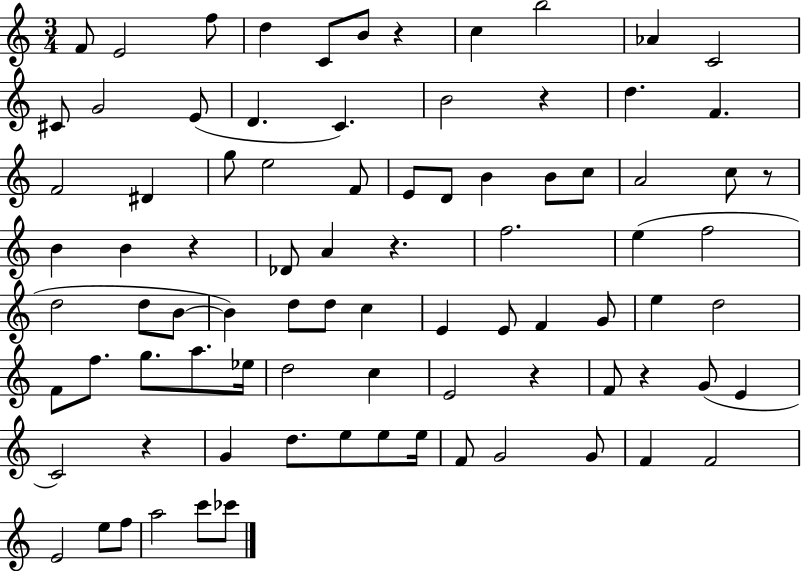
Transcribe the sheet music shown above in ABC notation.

X:1
T:
M:3/4
L:1/8
K:C
F E4 f | d2 C B z2 | c2 b4 | _A2 C4 |
^C G4 (E | D3 C3) | B4 z2 | d3 F3 |
F4 ^D2 | g e4 F | E D B2 B c | A4 c z |
B2 B2 z2 | _D A2 z3 | f6 | (e2 f4 |
d4 d B- | B2) d d c2 | E2 E F2 G | e2 d4 |
F f3/2 g3/2 a3/2 _e/2 | d4 c2 | E4 z2 | F z2 (G E2 |
C4) z2 | G2 d3/2 e e e/2 | F G4 G | F2 F4 |
E4 e f | a4 c' _c' |]